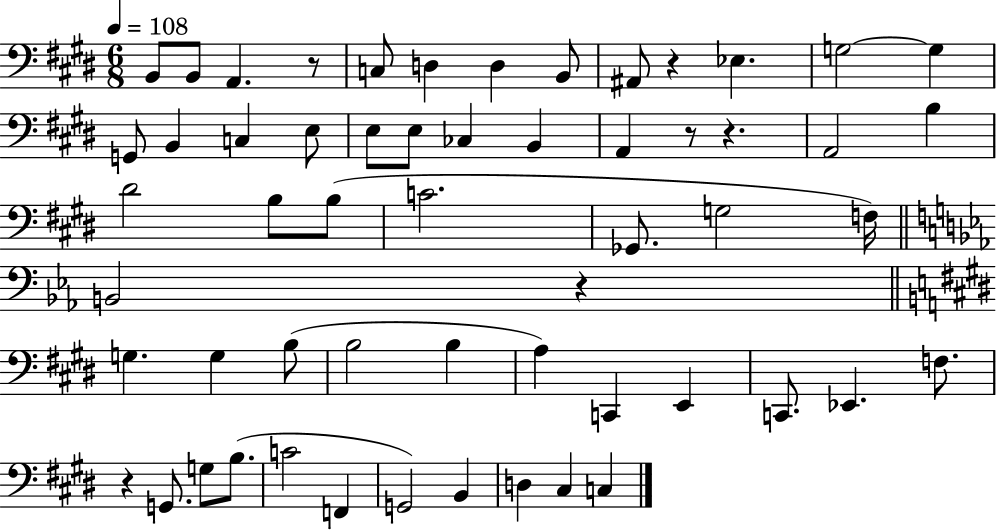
{
  \clef bass
  \numericTimeSignature
  \time 6/8
  \key e \major
  \tempo 4 = 108
  b,8 b,8 a,4. r8 | c8 d4 d4 b,8 | ais,8 r4 ees4. | g2~ g4 | \break g,8 b,4 c4 e8 | e8 e8 ces4 b,4 | a,4 r8 r4. | a,2 b4 | \break dis'2 b8 b8( | c'2. | ges,8. g2 f16) | \bar "||" \break \key ees \major b,2 r4 | \bar "||" \break \key e \major g4. g4 b8( | b2 b4 | a4) c,4 e,4 | c,8. ees,4. f8. | \break r4 g,8. g8 b8.( | c'2 f,4 | g,2) b,4 | d4 cis4 c4 | \break \bar "|."
}